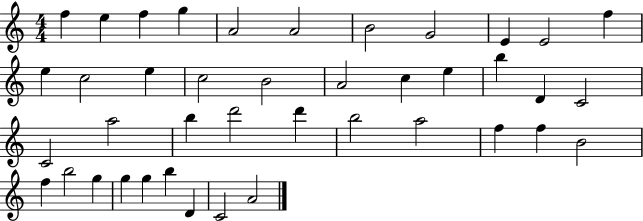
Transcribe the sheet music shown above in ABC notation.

X:1
T:
M:4/4
L:1/8
K:C
f2 e2 f2 g2 | A4 A4 | B4 G4 | E2 E4 f2 |
e2 c4 e2 | c4 B4 | A4 c2 e2 | b2 D2 C4 |
C4 a4 | b2 d'4 d'2 | b4 a4 | f2 f2 B4 |
f2 b4 g2 | g2 g2 b2 D2 | C4 A4 |]